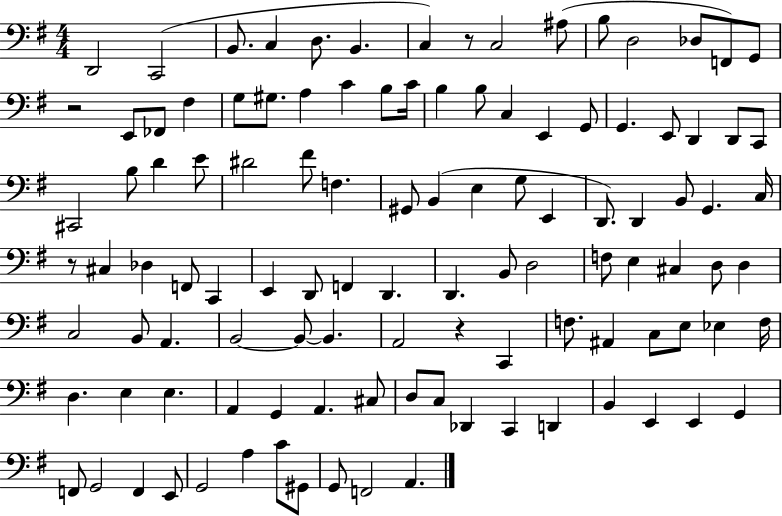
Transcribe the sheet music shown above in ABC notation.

X:1
T:
M:4/4
L:1/8
K:G clef=bass
D,,4 (C,,4 | B,,3/2 C,2 D,3/2 B,,3 | C,2) z C,4 (^A, | B, D,4 _D, =F,,) G,, |
z4 E,, _F,, ^F,2 | G, ^G,3/2 A,2 C2 B, C/2 | B,2 B, C,2 E,,2 G,, | G,,3 E,, D,,2 D,, C,, |
^C,,4 B, D2 E | ^D4 F =F,3 | ^G,, (B,,2 E,2 =G, E,,2 | D,,3/2) D,,2 B,, G,,3 C,/2 |
z ^C,2 _D,2 =F,, =C,,2 | E,,2 D,, =F,,2 D,,3 | D,,3 B,, D,4 | =F, E,2 ^C,2 D, D,2 |
C,4 B,, A,,3 | B,,4- B,,- B,,3 | A,,4 z2 C,,2 | =F,3/2 ^A,,2 C, E, _E,2 =F,/2 |
D,3 E,2 E,3 | A,,2 G,,2 A,,3 ^C, | D, C, _D,,2 C,,2 =D,,2 | B,,2 E,,2 E,,2 G,,2 |
=F,, G,,4 =F,,2 E,, | G,,4 A,2 C ^G,, | G,, =F,,4 A,,3 |]